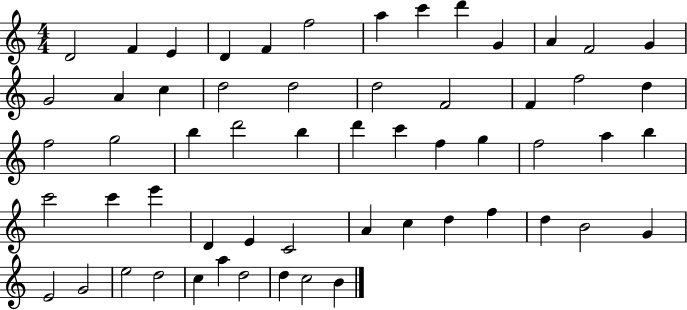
{
  \clef treble
  \numericTimeSignature
  \time 4/4
  \key c \major
  d'2 f'4 e'4 | d'4 f'4 f''2 | a''4 c'''4 d'''4 g'4 | a'4 f'2 g'4 | \break g'2 a'4 c''4 | d''2 d''2 | d''2 f'2 | f'4 f''2 d''4 | \break f''2 g''2 | b''4 d'''2 b''4 | d'''4 c'''4 f''4 g''4 | f''2 a''4 b''4 | \break c'''2 c'''4 e'''4 | d'4 e'4 c'2 | a'4 c''4 d''4 f''4 | d''4 b'2 g'4 | \break e'2 g'2 | e''2 d''2 | c''4 a''4 d''2 | d''4 c''2 b'4 | \break \bar "|."
}